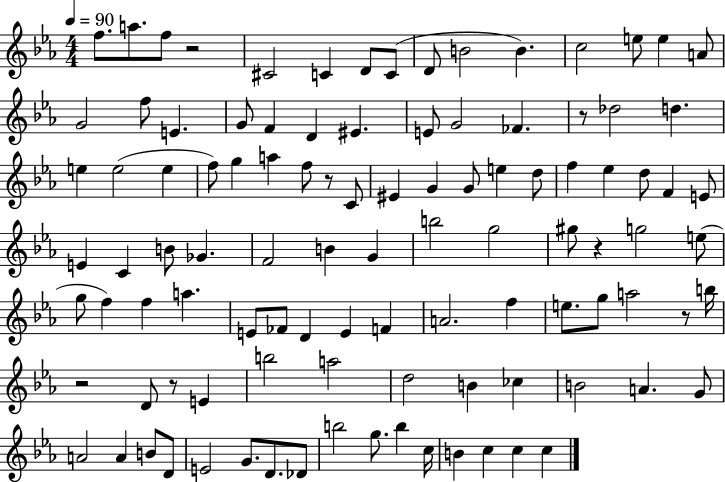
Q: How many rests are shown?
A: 7